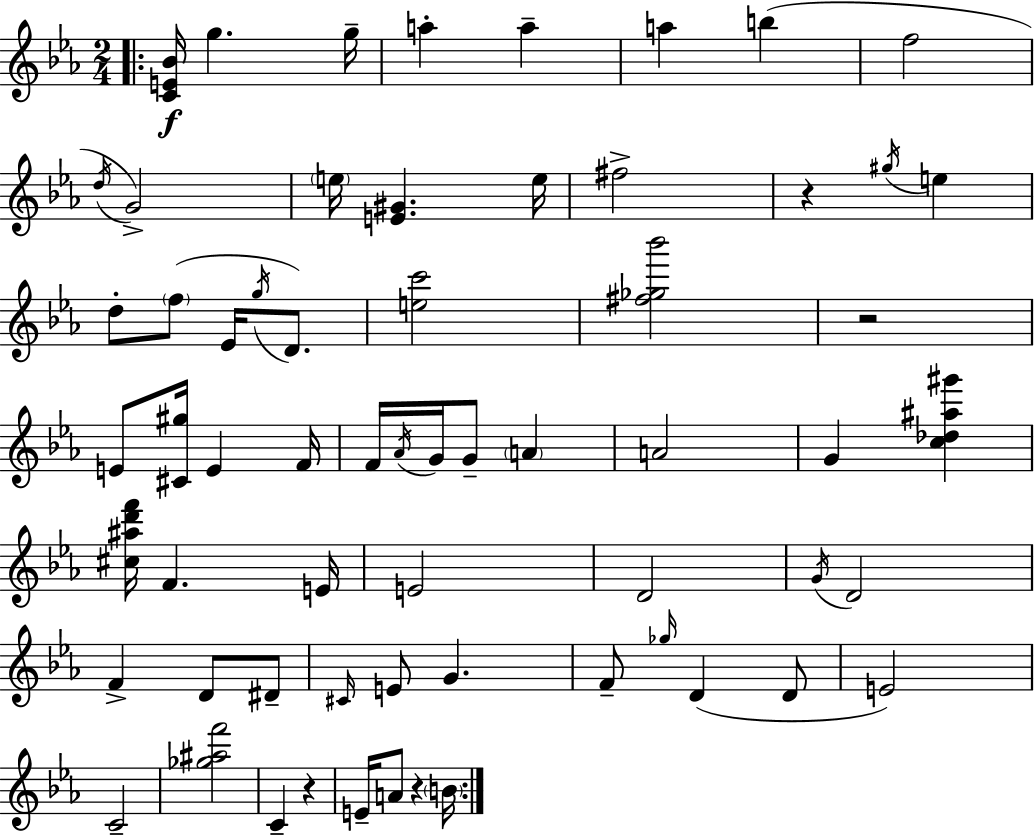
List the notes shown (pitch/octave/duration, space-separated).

[C4,E4,Bb4]/s G5/q. G5/s A5/q A5/q A5/q B5/q F5/h {D5/s} G4/h E5/s [E4,G#4]/q. E5/s F#5/h R/q {G#5/s} E5/q D5/e F5/e Eb4/s {G5/s} D4/e. [E5,C6]/h [F#5,Gb5,Bb6]/h R/h E4/e [C#4,G#5]/s E4/q F4/s F4/s {Ab4/s} G4/s G4/e A4/q A4/h G4/q [C5,Db5,A#5,G#6]/q [C#5,A#5,D6,F6]/s F4/q. E4/s E4/h D4/h {G4/s} D4/h F4/q D4/e D#4/e {C#4/s} E4/e G4/q. F4/e {Gb5/s} D4/q D4/e E4/h C4/h [Gb5,A#5,F6]/h C4/q R/q E4/s A4/e R/q B4/s